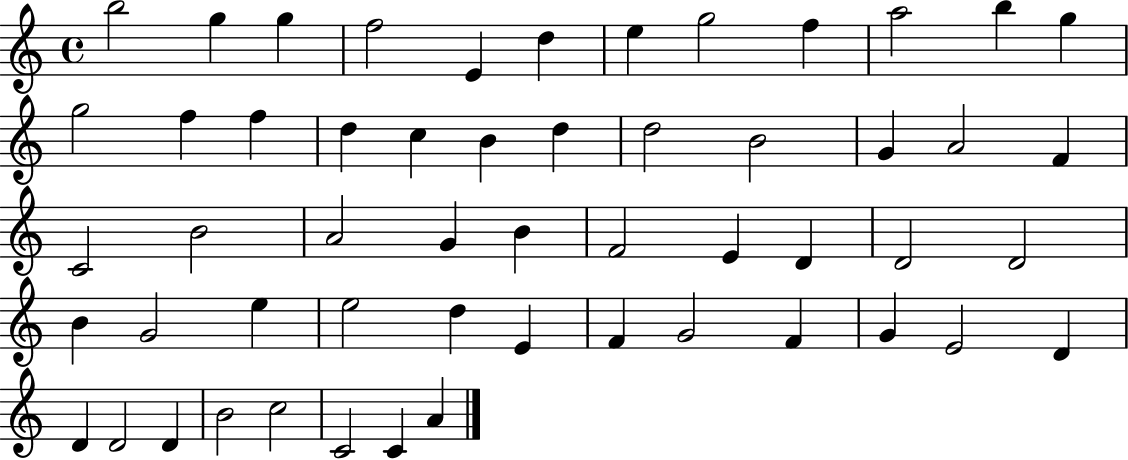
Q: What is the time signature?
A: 4/4